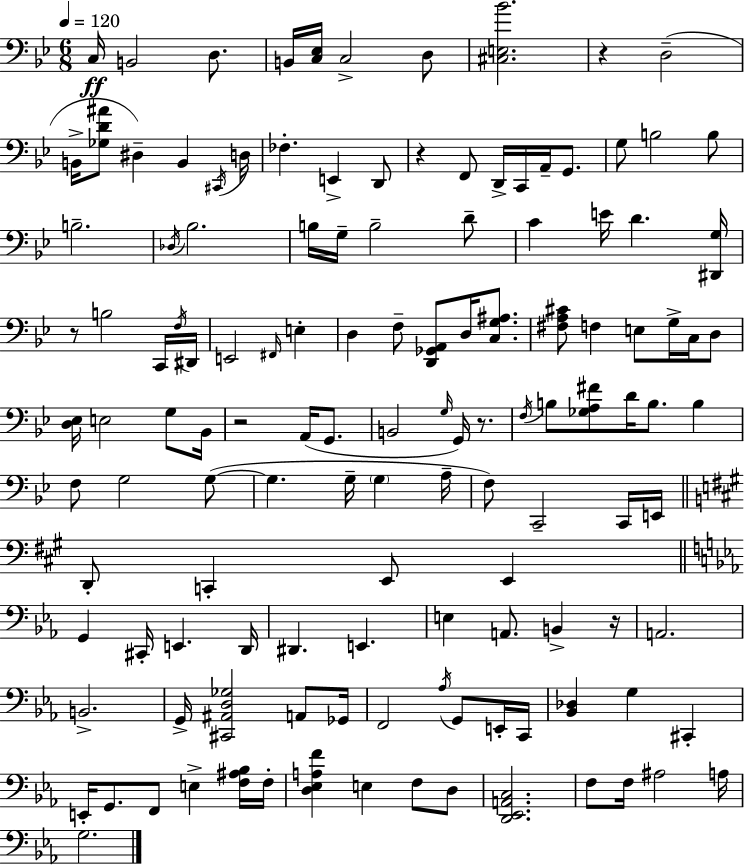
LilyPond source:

{
  \clef bass
  \numericTimeSignature
  \time 6/8
  \key bes \major
  \tempo 4 = 120
  c16\ff b,2 d8. | b,16 <c ees>16 c2-> d8 | <cis e bes'>2. | r4 d2--( | \break b,16-> <ges d' ais'>8 dis4--) b,4 \acciaccatura { cis,16 } d16 | fes4.-. e,4-> d,8 | r4 f,8 d,16-> c,16 a,16-- g,8. | g8 b2 b8 | \break b2.-- | \acciaccatura { des16 } bes2. | b16 g16-- b2-- d'8-- | c'4 e'16 d'4. <dis, g>16 | \break r8 b2 c,16 \acciaccatura { f16 } dis,16 | e,2 \grace { fis,16 } e4-. | d4 f8-- <d, ges, a,>8 d16 <c g ais>8. | <fis a cis'>8 f4 e8 g16-> c16 d8 | \break <d ees>16 e2 g8 bes,16 | r2 a,16( g,8. | b,2 \grace { g16 } g,16) r8. | \acciaccatura { f16 } b8 <ges a fis'>8 d'16 b8. b4 | \break f8 g2 g8~( | g4. g16-- \parenthesize g4 a16-- | f8) c,2-- c,16 e,16 | \bar "||" \break \key a \major d,8-. c,4-. e,8 e,4 | \bar "||" \break \key c \minor g,4 cis,16-. e,4. d,16 | dis,4. e,4. | e4 a,8. b,4-> r16 | a,2. | \break b,2.-> | g,16-> <cis, ais, d ges>2 a,8 ges,16 | f,2 \acciaccatura { aes16 } g,8 e,16-. c,16 | <bes, des>4 g4 cis,4-. | \break e,16-. g,8. f,8 e4-> <f ais bes>16 f16-. | <d ees a f'>4 e4 f8 d8 | <d, ees, a, c>2. | f8 f16 ais2 a16 | \break g2. | \bar "|."
}